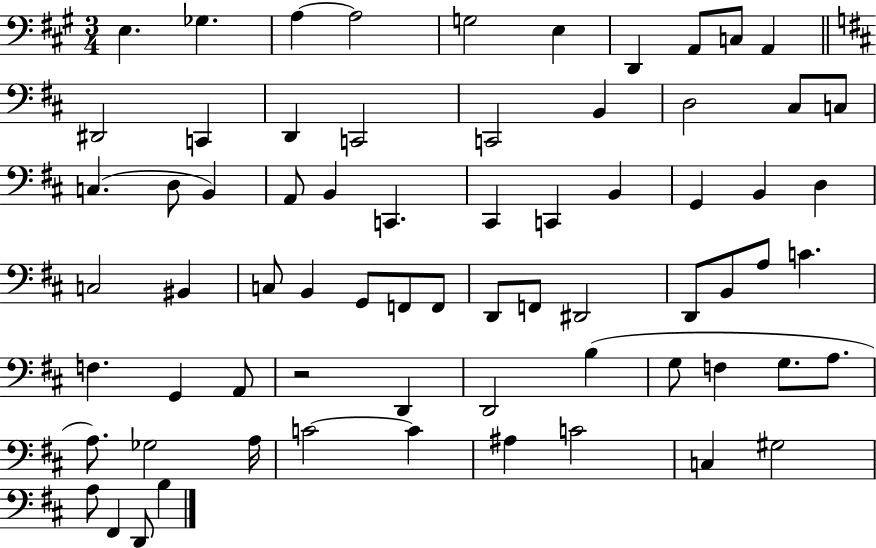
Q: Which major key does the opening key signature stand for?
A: A major